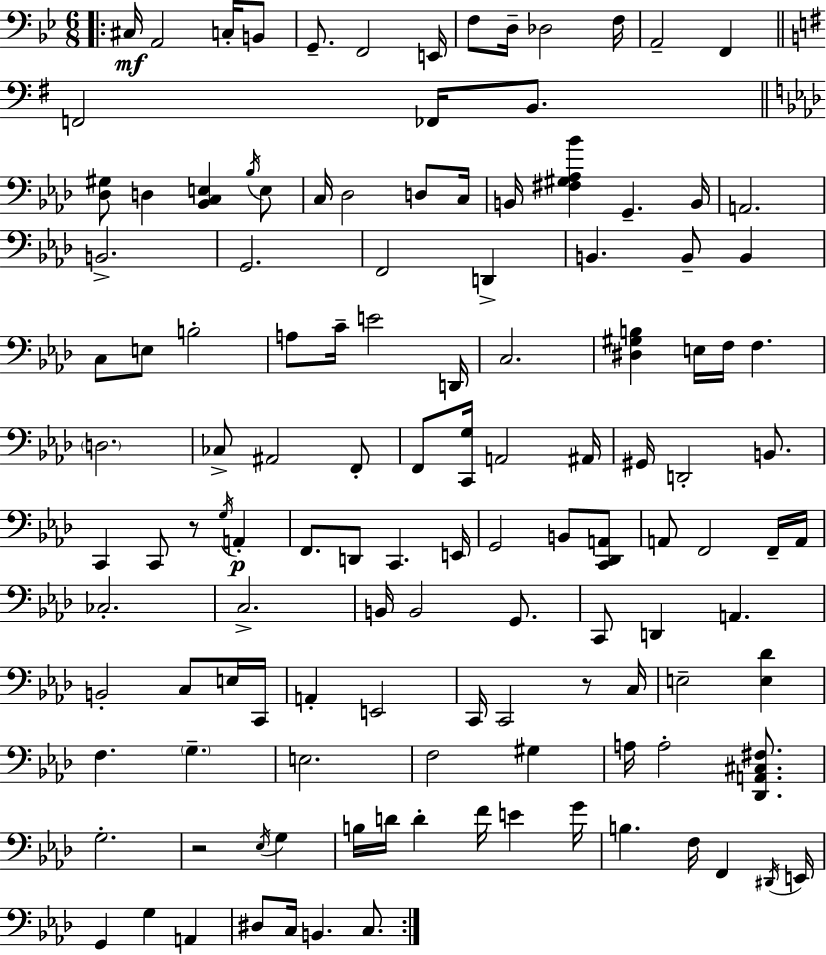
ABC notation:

X:1
T:
M:6/8
L:1/8
K:Bb clef=bass
|: !mf!^C,/2 A,,4 .=C,/2 =B,, | !tenuto!G,,3/2 F,,4 =E,,/2 | F, !tenuto!D,/2 _D,4 F,/2 | !tenuto!A,,4 F,,2 ||
K:Em clef=bass
=F,,4 _F,,/2 B,,3/2 ||
K:Fm clef=bass
[D,^G,] =D,2 [B,,C,=E,]2 {/B,/2} =E, | C,/2 D,4 =D, C,/2 | =B,,/2 [^F,^G,A,_B]2 !tenuto!=G,,3 =B,,/2 | =A,,6 |
!accent!=B,,6 | G,,6 | F,,4 !accent!=D,,2 | =B,,3 !tenuto!=B,, =B,,2 |
C, =E, .=B,4 | =A, !tenuto!C/2 =E4 =D,,/2 | C,6 | [^D,^G,=B,]2 =E,/2 F,/2 F,3 |
=D,6 | !accent!_C, ^A,,4 .F,, | F,, [C,,G,]/2 =A,,4 ^A,,/2 | ^G,,/2 .=D,,4 =B,,3/2 |
C,,2 C,, z {/G,/2} !p!.=A,,2 | F,,3/2 =D,, C,,3 =E,,/2 | G,,4 =B,, [C,,D,,=A,,] | =A,, F,,4 !tenuto!F,,/2 =A,,/2 |
._C,6 | !accent!C,6 | =B,,/2 =B,,4 G,,3/2 | C,, =D,,2 =A,,3 |
.=B,,4 C, =E,/2 C,,/2 | .=A,,2 =E,,4 | C,,/2 C,,4 z C,/2 | !tenuto!=E,4 [=E,D]2 |
F,3 !tenuto!G,3 | =E,6 | F,4 ^G,2 | =A,/2 .=A,4 [D,,=A,,^C,^F,]3/2 |
.G,6 | z4 {/E,/2} G,2 | =B,/2 =D/2 .=D2 F/2 =E2 G/2 | =B,3 F,/2 F,,2 {/^D,,/2} =E,,/2 |
G,,2 G,2 =A,,2 | ^D, C,/2 =B,,3 C,3/2 :|